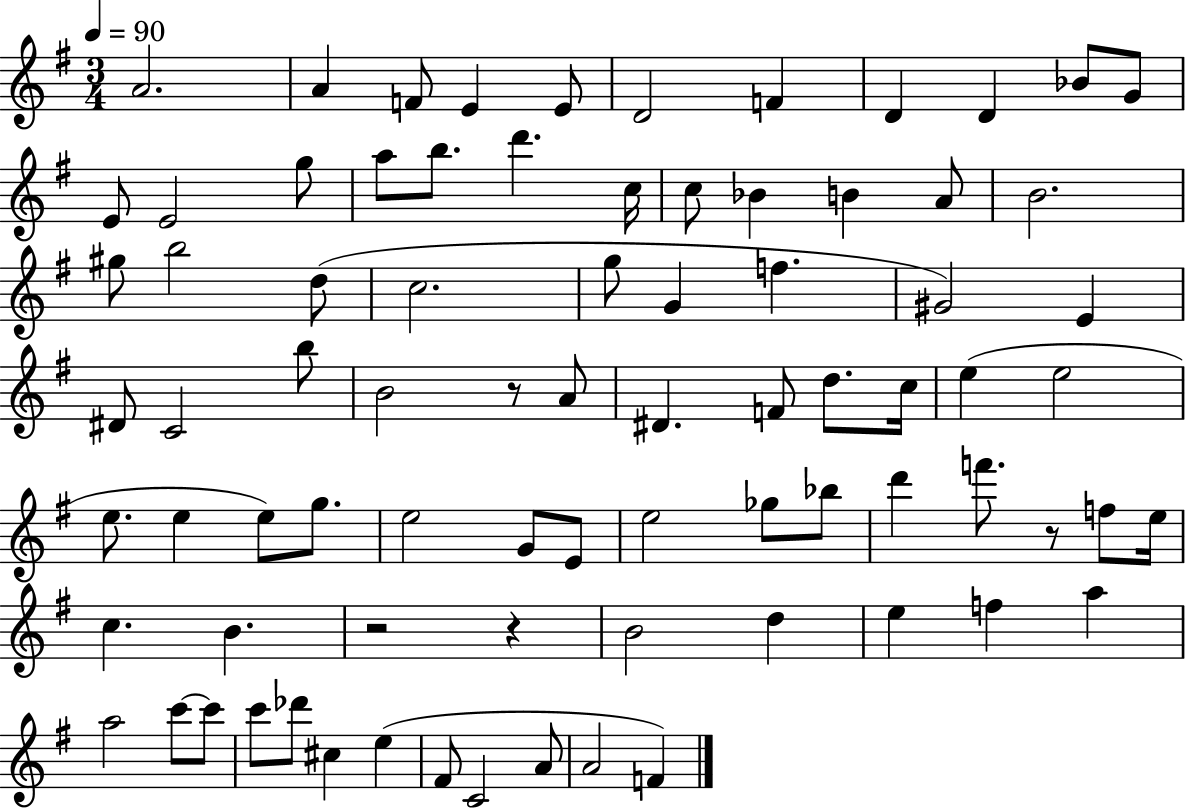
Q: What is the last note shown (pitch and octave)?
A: F4